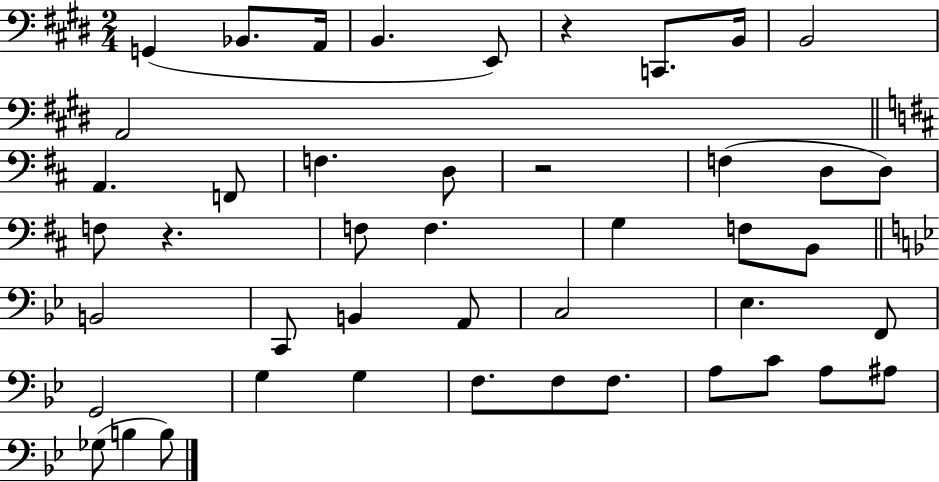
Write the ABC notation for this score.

X:1
T:
M:2/4
L:1/8
K:E clef=bass
(=G,,2 _B,,3/2 A,,/2 | B,,3 E,,) | z2 =C,,3/2 B,,/2 | B,,4 |
A,,4 ||
K:D clef=bass
A,,3 =F,, | =F,3 D, | z4 | (=F,2 D, D,) |
=F, z3 | =F, =F,3 | G,2 =F, B,, ||
K:Bb clef=bass
=B,,4 | C,, =B,,2 A,, | C,4 | E,3 F,, |
G,,4 | G,2 G,2 | F,3/2 F, F,3/2 | A, C A, ^A, |
(_G, =B,2 =B,) |]